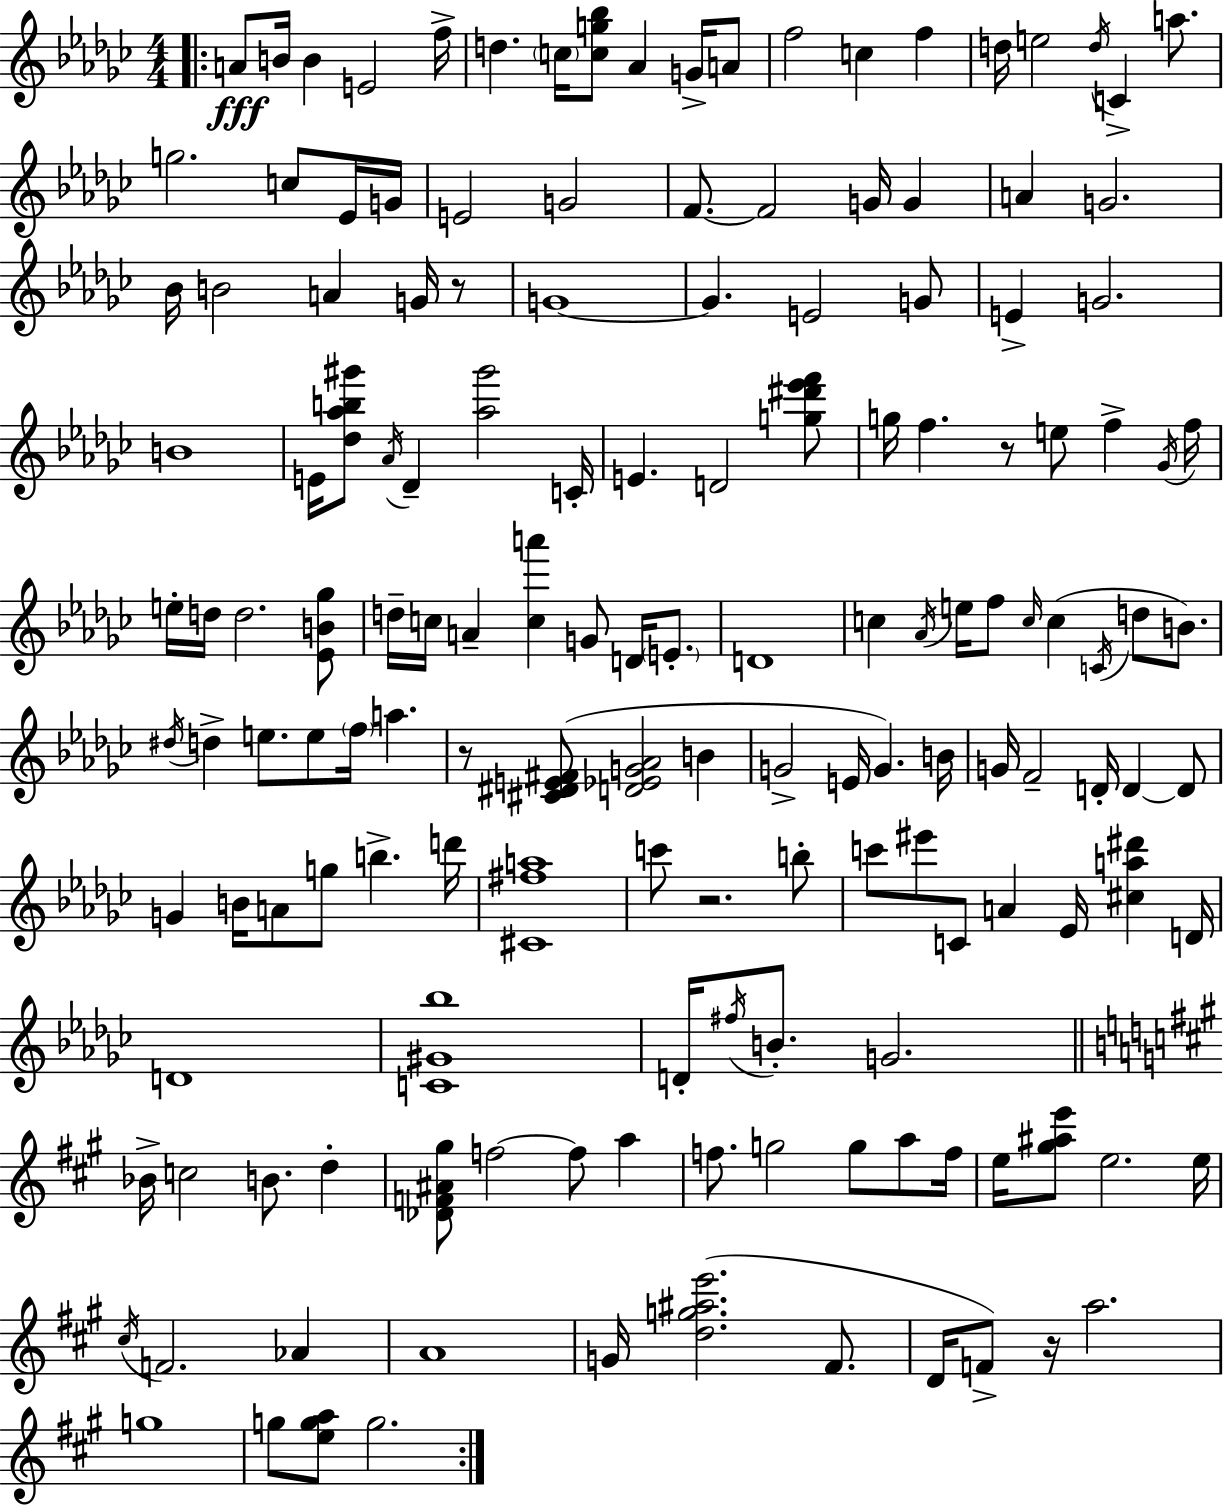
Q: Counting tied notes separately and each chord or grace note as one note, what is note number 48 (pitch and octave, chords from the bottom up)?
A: C4